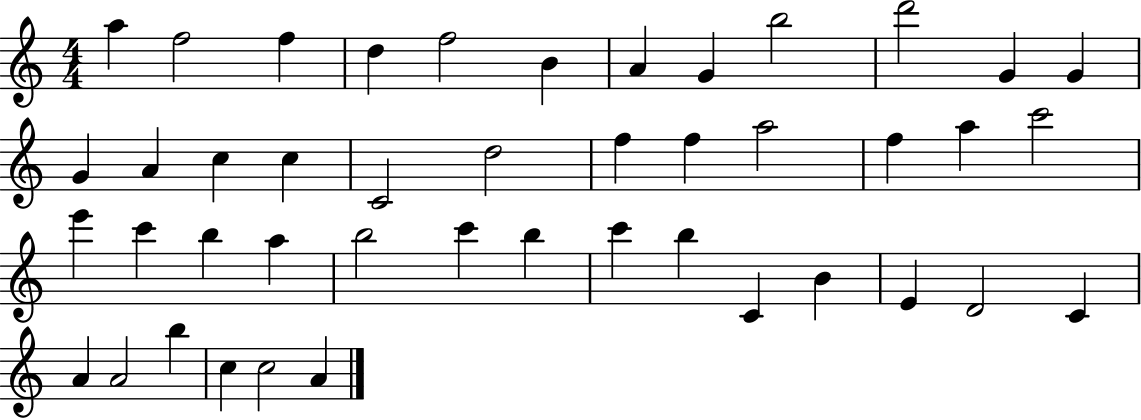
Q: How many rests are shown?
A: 0